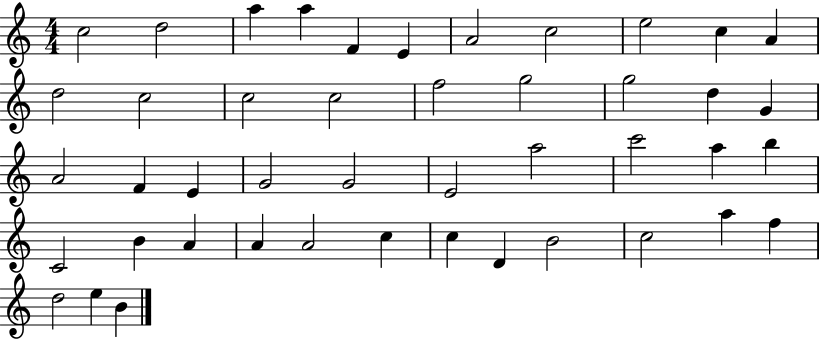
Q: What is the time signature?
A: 4/4